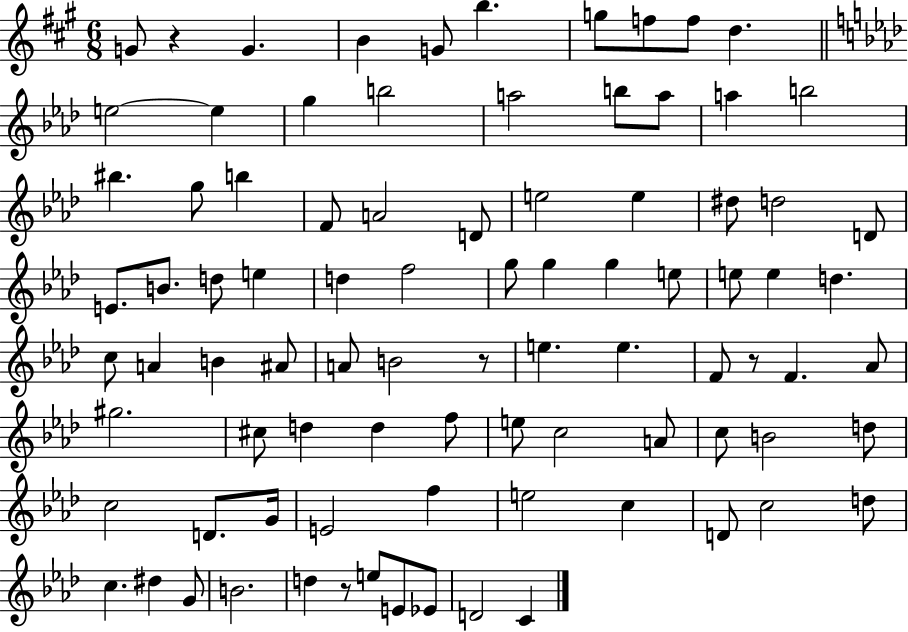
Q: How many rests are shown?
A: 4